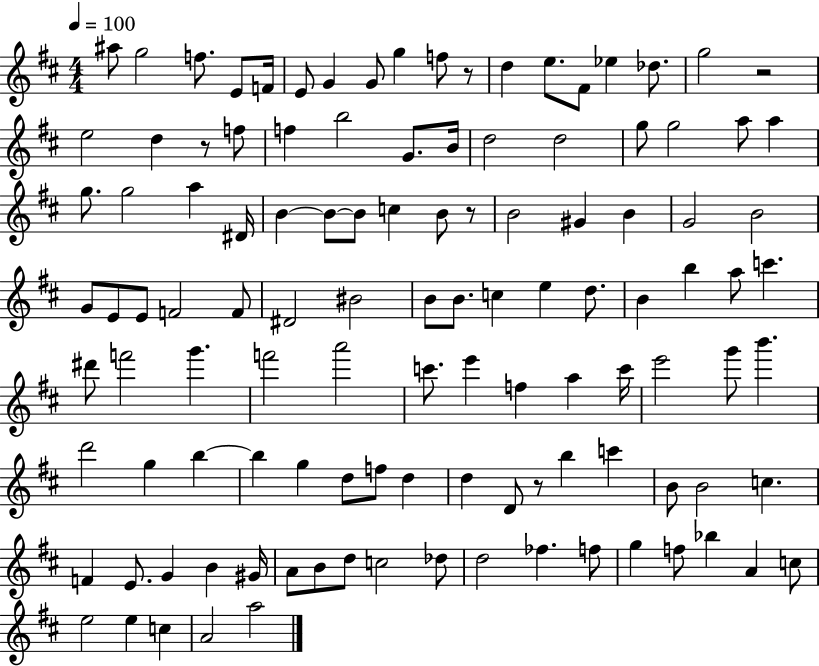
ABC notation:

X:1
T:
M:4/4
L:1/8
Q:1/4=100
K:D
^a g4 =f3/2 E =F/2 | E G2 G g2 =f z | d2 e3/2 F _e2 _d3/2 | g4 z4 |
e4 d2 z =f | =f2 b4 G3/2 B/2 | d4 d4 | g g4 a a2 |
g3/2 g4 a2 ^D/2 | B2- B- B =c2 B z | B4 ^G2 B2 | G4 B4 |
G E E =F4 =F | ^D4 ^B4 | B B3/2 =c2 e2 d3/2 | B2 b2 a =c'3 |
^d' =f'4 g'3 | =f'4 a'4 | =c'3/2 e'2 =f2 a2 =c'/2 | e'4 g' b'3 |
d'4 g2 b2- | b2 g2 d =f d2 | d2 D z b2 =c'2 | B B4 =c3 |
=F2 E3/2 G2 B2 ^G/2 | A B d =c4 _d | d4 _f3 =f | g2 =f _b2 A2 =c |
e4 e2 =c2 | A4 a4 |]